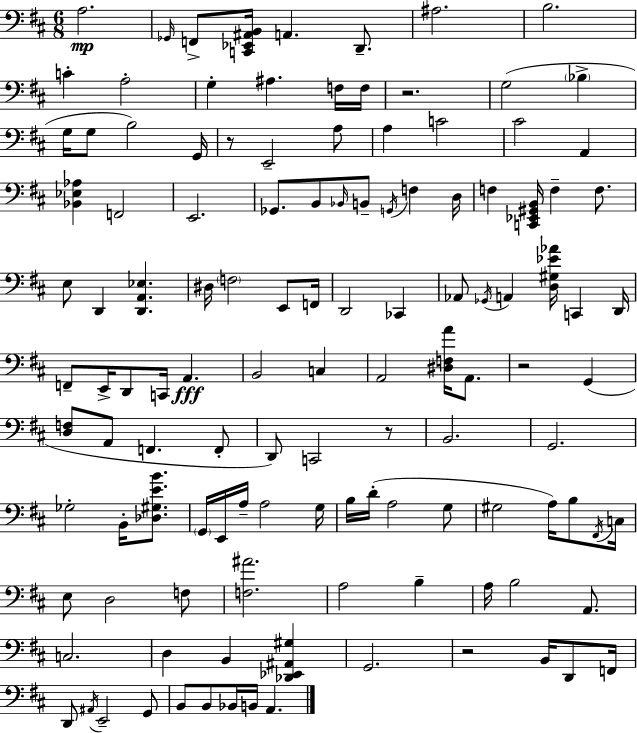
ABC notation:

X:1
T:
M:6/8
L:1/8
K:D clef=bass
!mp!A,6 | {_G,,/2} !accent!=F,, [=C,,_E,,^A,,B,,]/2 =A,,3 !tenuto!D,,3/2 | ^A,6 | B,6 |
.=C2 .A,4 | .G,2 ^A,3 =F,/2 =F,/2 | z6 | (G,4 !accent!_B,2 |
G,/2 G, B,4) G,,/2 | z !tenuto!E,,4 A, | A,2 =C4 | C4 A,,2 |
[_B,,_E,_A,]2 =F,,4 | E,,6 | _G,,3/2 B,, {_B,,/2} !tenuto!=B,, {/=G,,/2} =F,2 D,/2 | =F,2 [=C,,_E,,^G,,B,,]/2 !tenuto!=F,2 =F,3/2 |
E, D,,2 [D,,A,,_E,]3 | ^D,/2 =F,4 E,, =F,,/2 | D,,4 _C,,2 | _A,, {/_G,,/2} =A,,2 [D,^G,_E_A]/2 =C,,2 D,,/2 |
!tenuto!=F,, !accent!E,,/2 D,, =C,,/2 !fff!A,,3 | B,,4 =C,2 | A,,4 [^D,=F,A]/2 A,,3/2 | z4 (G,,2 |
[D,=F,] A,, =F,,3 .=F,, | D,,) =C,,4 z | B,,6 | G,,6 |
._G,4 .B,,/2 [_D,^G,EB]3/2 | G,,/2 E,,/2 !tenuto!A,/2 A,4 G,/2 | B,/2 (.D/2 A,4 G, | ^G,4 A,/2) B, {/F,,/2} =C,/2 |
E, D,4 =F, | [=F,^A]6 | A,4 !tenuto!B,2 | A,/2 B,4 A,,3/2 |
=C,6 | D,2 B,,2 [_D,,_E,,^A,,^G,]2 | G,,6 | z4 B,,/2 D,, =F,,/2 |
D,, {/^A,,/2} !tenuto!E,,4 G,, | B,, B,, _B,,/2 =B,,/2 A,,3 |]